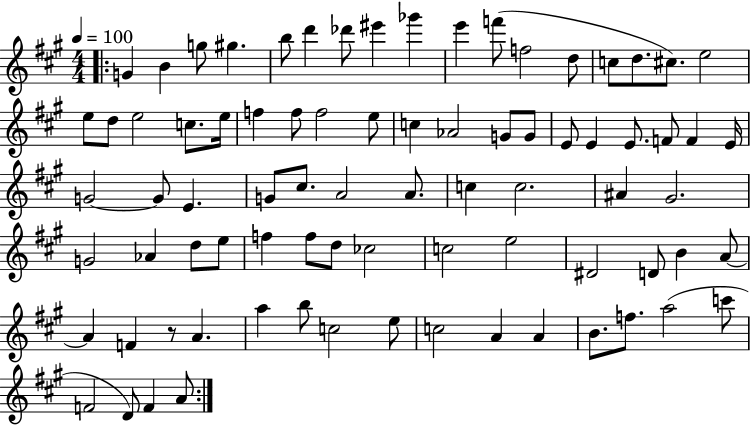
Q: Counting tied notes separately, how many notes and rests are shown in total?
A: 80